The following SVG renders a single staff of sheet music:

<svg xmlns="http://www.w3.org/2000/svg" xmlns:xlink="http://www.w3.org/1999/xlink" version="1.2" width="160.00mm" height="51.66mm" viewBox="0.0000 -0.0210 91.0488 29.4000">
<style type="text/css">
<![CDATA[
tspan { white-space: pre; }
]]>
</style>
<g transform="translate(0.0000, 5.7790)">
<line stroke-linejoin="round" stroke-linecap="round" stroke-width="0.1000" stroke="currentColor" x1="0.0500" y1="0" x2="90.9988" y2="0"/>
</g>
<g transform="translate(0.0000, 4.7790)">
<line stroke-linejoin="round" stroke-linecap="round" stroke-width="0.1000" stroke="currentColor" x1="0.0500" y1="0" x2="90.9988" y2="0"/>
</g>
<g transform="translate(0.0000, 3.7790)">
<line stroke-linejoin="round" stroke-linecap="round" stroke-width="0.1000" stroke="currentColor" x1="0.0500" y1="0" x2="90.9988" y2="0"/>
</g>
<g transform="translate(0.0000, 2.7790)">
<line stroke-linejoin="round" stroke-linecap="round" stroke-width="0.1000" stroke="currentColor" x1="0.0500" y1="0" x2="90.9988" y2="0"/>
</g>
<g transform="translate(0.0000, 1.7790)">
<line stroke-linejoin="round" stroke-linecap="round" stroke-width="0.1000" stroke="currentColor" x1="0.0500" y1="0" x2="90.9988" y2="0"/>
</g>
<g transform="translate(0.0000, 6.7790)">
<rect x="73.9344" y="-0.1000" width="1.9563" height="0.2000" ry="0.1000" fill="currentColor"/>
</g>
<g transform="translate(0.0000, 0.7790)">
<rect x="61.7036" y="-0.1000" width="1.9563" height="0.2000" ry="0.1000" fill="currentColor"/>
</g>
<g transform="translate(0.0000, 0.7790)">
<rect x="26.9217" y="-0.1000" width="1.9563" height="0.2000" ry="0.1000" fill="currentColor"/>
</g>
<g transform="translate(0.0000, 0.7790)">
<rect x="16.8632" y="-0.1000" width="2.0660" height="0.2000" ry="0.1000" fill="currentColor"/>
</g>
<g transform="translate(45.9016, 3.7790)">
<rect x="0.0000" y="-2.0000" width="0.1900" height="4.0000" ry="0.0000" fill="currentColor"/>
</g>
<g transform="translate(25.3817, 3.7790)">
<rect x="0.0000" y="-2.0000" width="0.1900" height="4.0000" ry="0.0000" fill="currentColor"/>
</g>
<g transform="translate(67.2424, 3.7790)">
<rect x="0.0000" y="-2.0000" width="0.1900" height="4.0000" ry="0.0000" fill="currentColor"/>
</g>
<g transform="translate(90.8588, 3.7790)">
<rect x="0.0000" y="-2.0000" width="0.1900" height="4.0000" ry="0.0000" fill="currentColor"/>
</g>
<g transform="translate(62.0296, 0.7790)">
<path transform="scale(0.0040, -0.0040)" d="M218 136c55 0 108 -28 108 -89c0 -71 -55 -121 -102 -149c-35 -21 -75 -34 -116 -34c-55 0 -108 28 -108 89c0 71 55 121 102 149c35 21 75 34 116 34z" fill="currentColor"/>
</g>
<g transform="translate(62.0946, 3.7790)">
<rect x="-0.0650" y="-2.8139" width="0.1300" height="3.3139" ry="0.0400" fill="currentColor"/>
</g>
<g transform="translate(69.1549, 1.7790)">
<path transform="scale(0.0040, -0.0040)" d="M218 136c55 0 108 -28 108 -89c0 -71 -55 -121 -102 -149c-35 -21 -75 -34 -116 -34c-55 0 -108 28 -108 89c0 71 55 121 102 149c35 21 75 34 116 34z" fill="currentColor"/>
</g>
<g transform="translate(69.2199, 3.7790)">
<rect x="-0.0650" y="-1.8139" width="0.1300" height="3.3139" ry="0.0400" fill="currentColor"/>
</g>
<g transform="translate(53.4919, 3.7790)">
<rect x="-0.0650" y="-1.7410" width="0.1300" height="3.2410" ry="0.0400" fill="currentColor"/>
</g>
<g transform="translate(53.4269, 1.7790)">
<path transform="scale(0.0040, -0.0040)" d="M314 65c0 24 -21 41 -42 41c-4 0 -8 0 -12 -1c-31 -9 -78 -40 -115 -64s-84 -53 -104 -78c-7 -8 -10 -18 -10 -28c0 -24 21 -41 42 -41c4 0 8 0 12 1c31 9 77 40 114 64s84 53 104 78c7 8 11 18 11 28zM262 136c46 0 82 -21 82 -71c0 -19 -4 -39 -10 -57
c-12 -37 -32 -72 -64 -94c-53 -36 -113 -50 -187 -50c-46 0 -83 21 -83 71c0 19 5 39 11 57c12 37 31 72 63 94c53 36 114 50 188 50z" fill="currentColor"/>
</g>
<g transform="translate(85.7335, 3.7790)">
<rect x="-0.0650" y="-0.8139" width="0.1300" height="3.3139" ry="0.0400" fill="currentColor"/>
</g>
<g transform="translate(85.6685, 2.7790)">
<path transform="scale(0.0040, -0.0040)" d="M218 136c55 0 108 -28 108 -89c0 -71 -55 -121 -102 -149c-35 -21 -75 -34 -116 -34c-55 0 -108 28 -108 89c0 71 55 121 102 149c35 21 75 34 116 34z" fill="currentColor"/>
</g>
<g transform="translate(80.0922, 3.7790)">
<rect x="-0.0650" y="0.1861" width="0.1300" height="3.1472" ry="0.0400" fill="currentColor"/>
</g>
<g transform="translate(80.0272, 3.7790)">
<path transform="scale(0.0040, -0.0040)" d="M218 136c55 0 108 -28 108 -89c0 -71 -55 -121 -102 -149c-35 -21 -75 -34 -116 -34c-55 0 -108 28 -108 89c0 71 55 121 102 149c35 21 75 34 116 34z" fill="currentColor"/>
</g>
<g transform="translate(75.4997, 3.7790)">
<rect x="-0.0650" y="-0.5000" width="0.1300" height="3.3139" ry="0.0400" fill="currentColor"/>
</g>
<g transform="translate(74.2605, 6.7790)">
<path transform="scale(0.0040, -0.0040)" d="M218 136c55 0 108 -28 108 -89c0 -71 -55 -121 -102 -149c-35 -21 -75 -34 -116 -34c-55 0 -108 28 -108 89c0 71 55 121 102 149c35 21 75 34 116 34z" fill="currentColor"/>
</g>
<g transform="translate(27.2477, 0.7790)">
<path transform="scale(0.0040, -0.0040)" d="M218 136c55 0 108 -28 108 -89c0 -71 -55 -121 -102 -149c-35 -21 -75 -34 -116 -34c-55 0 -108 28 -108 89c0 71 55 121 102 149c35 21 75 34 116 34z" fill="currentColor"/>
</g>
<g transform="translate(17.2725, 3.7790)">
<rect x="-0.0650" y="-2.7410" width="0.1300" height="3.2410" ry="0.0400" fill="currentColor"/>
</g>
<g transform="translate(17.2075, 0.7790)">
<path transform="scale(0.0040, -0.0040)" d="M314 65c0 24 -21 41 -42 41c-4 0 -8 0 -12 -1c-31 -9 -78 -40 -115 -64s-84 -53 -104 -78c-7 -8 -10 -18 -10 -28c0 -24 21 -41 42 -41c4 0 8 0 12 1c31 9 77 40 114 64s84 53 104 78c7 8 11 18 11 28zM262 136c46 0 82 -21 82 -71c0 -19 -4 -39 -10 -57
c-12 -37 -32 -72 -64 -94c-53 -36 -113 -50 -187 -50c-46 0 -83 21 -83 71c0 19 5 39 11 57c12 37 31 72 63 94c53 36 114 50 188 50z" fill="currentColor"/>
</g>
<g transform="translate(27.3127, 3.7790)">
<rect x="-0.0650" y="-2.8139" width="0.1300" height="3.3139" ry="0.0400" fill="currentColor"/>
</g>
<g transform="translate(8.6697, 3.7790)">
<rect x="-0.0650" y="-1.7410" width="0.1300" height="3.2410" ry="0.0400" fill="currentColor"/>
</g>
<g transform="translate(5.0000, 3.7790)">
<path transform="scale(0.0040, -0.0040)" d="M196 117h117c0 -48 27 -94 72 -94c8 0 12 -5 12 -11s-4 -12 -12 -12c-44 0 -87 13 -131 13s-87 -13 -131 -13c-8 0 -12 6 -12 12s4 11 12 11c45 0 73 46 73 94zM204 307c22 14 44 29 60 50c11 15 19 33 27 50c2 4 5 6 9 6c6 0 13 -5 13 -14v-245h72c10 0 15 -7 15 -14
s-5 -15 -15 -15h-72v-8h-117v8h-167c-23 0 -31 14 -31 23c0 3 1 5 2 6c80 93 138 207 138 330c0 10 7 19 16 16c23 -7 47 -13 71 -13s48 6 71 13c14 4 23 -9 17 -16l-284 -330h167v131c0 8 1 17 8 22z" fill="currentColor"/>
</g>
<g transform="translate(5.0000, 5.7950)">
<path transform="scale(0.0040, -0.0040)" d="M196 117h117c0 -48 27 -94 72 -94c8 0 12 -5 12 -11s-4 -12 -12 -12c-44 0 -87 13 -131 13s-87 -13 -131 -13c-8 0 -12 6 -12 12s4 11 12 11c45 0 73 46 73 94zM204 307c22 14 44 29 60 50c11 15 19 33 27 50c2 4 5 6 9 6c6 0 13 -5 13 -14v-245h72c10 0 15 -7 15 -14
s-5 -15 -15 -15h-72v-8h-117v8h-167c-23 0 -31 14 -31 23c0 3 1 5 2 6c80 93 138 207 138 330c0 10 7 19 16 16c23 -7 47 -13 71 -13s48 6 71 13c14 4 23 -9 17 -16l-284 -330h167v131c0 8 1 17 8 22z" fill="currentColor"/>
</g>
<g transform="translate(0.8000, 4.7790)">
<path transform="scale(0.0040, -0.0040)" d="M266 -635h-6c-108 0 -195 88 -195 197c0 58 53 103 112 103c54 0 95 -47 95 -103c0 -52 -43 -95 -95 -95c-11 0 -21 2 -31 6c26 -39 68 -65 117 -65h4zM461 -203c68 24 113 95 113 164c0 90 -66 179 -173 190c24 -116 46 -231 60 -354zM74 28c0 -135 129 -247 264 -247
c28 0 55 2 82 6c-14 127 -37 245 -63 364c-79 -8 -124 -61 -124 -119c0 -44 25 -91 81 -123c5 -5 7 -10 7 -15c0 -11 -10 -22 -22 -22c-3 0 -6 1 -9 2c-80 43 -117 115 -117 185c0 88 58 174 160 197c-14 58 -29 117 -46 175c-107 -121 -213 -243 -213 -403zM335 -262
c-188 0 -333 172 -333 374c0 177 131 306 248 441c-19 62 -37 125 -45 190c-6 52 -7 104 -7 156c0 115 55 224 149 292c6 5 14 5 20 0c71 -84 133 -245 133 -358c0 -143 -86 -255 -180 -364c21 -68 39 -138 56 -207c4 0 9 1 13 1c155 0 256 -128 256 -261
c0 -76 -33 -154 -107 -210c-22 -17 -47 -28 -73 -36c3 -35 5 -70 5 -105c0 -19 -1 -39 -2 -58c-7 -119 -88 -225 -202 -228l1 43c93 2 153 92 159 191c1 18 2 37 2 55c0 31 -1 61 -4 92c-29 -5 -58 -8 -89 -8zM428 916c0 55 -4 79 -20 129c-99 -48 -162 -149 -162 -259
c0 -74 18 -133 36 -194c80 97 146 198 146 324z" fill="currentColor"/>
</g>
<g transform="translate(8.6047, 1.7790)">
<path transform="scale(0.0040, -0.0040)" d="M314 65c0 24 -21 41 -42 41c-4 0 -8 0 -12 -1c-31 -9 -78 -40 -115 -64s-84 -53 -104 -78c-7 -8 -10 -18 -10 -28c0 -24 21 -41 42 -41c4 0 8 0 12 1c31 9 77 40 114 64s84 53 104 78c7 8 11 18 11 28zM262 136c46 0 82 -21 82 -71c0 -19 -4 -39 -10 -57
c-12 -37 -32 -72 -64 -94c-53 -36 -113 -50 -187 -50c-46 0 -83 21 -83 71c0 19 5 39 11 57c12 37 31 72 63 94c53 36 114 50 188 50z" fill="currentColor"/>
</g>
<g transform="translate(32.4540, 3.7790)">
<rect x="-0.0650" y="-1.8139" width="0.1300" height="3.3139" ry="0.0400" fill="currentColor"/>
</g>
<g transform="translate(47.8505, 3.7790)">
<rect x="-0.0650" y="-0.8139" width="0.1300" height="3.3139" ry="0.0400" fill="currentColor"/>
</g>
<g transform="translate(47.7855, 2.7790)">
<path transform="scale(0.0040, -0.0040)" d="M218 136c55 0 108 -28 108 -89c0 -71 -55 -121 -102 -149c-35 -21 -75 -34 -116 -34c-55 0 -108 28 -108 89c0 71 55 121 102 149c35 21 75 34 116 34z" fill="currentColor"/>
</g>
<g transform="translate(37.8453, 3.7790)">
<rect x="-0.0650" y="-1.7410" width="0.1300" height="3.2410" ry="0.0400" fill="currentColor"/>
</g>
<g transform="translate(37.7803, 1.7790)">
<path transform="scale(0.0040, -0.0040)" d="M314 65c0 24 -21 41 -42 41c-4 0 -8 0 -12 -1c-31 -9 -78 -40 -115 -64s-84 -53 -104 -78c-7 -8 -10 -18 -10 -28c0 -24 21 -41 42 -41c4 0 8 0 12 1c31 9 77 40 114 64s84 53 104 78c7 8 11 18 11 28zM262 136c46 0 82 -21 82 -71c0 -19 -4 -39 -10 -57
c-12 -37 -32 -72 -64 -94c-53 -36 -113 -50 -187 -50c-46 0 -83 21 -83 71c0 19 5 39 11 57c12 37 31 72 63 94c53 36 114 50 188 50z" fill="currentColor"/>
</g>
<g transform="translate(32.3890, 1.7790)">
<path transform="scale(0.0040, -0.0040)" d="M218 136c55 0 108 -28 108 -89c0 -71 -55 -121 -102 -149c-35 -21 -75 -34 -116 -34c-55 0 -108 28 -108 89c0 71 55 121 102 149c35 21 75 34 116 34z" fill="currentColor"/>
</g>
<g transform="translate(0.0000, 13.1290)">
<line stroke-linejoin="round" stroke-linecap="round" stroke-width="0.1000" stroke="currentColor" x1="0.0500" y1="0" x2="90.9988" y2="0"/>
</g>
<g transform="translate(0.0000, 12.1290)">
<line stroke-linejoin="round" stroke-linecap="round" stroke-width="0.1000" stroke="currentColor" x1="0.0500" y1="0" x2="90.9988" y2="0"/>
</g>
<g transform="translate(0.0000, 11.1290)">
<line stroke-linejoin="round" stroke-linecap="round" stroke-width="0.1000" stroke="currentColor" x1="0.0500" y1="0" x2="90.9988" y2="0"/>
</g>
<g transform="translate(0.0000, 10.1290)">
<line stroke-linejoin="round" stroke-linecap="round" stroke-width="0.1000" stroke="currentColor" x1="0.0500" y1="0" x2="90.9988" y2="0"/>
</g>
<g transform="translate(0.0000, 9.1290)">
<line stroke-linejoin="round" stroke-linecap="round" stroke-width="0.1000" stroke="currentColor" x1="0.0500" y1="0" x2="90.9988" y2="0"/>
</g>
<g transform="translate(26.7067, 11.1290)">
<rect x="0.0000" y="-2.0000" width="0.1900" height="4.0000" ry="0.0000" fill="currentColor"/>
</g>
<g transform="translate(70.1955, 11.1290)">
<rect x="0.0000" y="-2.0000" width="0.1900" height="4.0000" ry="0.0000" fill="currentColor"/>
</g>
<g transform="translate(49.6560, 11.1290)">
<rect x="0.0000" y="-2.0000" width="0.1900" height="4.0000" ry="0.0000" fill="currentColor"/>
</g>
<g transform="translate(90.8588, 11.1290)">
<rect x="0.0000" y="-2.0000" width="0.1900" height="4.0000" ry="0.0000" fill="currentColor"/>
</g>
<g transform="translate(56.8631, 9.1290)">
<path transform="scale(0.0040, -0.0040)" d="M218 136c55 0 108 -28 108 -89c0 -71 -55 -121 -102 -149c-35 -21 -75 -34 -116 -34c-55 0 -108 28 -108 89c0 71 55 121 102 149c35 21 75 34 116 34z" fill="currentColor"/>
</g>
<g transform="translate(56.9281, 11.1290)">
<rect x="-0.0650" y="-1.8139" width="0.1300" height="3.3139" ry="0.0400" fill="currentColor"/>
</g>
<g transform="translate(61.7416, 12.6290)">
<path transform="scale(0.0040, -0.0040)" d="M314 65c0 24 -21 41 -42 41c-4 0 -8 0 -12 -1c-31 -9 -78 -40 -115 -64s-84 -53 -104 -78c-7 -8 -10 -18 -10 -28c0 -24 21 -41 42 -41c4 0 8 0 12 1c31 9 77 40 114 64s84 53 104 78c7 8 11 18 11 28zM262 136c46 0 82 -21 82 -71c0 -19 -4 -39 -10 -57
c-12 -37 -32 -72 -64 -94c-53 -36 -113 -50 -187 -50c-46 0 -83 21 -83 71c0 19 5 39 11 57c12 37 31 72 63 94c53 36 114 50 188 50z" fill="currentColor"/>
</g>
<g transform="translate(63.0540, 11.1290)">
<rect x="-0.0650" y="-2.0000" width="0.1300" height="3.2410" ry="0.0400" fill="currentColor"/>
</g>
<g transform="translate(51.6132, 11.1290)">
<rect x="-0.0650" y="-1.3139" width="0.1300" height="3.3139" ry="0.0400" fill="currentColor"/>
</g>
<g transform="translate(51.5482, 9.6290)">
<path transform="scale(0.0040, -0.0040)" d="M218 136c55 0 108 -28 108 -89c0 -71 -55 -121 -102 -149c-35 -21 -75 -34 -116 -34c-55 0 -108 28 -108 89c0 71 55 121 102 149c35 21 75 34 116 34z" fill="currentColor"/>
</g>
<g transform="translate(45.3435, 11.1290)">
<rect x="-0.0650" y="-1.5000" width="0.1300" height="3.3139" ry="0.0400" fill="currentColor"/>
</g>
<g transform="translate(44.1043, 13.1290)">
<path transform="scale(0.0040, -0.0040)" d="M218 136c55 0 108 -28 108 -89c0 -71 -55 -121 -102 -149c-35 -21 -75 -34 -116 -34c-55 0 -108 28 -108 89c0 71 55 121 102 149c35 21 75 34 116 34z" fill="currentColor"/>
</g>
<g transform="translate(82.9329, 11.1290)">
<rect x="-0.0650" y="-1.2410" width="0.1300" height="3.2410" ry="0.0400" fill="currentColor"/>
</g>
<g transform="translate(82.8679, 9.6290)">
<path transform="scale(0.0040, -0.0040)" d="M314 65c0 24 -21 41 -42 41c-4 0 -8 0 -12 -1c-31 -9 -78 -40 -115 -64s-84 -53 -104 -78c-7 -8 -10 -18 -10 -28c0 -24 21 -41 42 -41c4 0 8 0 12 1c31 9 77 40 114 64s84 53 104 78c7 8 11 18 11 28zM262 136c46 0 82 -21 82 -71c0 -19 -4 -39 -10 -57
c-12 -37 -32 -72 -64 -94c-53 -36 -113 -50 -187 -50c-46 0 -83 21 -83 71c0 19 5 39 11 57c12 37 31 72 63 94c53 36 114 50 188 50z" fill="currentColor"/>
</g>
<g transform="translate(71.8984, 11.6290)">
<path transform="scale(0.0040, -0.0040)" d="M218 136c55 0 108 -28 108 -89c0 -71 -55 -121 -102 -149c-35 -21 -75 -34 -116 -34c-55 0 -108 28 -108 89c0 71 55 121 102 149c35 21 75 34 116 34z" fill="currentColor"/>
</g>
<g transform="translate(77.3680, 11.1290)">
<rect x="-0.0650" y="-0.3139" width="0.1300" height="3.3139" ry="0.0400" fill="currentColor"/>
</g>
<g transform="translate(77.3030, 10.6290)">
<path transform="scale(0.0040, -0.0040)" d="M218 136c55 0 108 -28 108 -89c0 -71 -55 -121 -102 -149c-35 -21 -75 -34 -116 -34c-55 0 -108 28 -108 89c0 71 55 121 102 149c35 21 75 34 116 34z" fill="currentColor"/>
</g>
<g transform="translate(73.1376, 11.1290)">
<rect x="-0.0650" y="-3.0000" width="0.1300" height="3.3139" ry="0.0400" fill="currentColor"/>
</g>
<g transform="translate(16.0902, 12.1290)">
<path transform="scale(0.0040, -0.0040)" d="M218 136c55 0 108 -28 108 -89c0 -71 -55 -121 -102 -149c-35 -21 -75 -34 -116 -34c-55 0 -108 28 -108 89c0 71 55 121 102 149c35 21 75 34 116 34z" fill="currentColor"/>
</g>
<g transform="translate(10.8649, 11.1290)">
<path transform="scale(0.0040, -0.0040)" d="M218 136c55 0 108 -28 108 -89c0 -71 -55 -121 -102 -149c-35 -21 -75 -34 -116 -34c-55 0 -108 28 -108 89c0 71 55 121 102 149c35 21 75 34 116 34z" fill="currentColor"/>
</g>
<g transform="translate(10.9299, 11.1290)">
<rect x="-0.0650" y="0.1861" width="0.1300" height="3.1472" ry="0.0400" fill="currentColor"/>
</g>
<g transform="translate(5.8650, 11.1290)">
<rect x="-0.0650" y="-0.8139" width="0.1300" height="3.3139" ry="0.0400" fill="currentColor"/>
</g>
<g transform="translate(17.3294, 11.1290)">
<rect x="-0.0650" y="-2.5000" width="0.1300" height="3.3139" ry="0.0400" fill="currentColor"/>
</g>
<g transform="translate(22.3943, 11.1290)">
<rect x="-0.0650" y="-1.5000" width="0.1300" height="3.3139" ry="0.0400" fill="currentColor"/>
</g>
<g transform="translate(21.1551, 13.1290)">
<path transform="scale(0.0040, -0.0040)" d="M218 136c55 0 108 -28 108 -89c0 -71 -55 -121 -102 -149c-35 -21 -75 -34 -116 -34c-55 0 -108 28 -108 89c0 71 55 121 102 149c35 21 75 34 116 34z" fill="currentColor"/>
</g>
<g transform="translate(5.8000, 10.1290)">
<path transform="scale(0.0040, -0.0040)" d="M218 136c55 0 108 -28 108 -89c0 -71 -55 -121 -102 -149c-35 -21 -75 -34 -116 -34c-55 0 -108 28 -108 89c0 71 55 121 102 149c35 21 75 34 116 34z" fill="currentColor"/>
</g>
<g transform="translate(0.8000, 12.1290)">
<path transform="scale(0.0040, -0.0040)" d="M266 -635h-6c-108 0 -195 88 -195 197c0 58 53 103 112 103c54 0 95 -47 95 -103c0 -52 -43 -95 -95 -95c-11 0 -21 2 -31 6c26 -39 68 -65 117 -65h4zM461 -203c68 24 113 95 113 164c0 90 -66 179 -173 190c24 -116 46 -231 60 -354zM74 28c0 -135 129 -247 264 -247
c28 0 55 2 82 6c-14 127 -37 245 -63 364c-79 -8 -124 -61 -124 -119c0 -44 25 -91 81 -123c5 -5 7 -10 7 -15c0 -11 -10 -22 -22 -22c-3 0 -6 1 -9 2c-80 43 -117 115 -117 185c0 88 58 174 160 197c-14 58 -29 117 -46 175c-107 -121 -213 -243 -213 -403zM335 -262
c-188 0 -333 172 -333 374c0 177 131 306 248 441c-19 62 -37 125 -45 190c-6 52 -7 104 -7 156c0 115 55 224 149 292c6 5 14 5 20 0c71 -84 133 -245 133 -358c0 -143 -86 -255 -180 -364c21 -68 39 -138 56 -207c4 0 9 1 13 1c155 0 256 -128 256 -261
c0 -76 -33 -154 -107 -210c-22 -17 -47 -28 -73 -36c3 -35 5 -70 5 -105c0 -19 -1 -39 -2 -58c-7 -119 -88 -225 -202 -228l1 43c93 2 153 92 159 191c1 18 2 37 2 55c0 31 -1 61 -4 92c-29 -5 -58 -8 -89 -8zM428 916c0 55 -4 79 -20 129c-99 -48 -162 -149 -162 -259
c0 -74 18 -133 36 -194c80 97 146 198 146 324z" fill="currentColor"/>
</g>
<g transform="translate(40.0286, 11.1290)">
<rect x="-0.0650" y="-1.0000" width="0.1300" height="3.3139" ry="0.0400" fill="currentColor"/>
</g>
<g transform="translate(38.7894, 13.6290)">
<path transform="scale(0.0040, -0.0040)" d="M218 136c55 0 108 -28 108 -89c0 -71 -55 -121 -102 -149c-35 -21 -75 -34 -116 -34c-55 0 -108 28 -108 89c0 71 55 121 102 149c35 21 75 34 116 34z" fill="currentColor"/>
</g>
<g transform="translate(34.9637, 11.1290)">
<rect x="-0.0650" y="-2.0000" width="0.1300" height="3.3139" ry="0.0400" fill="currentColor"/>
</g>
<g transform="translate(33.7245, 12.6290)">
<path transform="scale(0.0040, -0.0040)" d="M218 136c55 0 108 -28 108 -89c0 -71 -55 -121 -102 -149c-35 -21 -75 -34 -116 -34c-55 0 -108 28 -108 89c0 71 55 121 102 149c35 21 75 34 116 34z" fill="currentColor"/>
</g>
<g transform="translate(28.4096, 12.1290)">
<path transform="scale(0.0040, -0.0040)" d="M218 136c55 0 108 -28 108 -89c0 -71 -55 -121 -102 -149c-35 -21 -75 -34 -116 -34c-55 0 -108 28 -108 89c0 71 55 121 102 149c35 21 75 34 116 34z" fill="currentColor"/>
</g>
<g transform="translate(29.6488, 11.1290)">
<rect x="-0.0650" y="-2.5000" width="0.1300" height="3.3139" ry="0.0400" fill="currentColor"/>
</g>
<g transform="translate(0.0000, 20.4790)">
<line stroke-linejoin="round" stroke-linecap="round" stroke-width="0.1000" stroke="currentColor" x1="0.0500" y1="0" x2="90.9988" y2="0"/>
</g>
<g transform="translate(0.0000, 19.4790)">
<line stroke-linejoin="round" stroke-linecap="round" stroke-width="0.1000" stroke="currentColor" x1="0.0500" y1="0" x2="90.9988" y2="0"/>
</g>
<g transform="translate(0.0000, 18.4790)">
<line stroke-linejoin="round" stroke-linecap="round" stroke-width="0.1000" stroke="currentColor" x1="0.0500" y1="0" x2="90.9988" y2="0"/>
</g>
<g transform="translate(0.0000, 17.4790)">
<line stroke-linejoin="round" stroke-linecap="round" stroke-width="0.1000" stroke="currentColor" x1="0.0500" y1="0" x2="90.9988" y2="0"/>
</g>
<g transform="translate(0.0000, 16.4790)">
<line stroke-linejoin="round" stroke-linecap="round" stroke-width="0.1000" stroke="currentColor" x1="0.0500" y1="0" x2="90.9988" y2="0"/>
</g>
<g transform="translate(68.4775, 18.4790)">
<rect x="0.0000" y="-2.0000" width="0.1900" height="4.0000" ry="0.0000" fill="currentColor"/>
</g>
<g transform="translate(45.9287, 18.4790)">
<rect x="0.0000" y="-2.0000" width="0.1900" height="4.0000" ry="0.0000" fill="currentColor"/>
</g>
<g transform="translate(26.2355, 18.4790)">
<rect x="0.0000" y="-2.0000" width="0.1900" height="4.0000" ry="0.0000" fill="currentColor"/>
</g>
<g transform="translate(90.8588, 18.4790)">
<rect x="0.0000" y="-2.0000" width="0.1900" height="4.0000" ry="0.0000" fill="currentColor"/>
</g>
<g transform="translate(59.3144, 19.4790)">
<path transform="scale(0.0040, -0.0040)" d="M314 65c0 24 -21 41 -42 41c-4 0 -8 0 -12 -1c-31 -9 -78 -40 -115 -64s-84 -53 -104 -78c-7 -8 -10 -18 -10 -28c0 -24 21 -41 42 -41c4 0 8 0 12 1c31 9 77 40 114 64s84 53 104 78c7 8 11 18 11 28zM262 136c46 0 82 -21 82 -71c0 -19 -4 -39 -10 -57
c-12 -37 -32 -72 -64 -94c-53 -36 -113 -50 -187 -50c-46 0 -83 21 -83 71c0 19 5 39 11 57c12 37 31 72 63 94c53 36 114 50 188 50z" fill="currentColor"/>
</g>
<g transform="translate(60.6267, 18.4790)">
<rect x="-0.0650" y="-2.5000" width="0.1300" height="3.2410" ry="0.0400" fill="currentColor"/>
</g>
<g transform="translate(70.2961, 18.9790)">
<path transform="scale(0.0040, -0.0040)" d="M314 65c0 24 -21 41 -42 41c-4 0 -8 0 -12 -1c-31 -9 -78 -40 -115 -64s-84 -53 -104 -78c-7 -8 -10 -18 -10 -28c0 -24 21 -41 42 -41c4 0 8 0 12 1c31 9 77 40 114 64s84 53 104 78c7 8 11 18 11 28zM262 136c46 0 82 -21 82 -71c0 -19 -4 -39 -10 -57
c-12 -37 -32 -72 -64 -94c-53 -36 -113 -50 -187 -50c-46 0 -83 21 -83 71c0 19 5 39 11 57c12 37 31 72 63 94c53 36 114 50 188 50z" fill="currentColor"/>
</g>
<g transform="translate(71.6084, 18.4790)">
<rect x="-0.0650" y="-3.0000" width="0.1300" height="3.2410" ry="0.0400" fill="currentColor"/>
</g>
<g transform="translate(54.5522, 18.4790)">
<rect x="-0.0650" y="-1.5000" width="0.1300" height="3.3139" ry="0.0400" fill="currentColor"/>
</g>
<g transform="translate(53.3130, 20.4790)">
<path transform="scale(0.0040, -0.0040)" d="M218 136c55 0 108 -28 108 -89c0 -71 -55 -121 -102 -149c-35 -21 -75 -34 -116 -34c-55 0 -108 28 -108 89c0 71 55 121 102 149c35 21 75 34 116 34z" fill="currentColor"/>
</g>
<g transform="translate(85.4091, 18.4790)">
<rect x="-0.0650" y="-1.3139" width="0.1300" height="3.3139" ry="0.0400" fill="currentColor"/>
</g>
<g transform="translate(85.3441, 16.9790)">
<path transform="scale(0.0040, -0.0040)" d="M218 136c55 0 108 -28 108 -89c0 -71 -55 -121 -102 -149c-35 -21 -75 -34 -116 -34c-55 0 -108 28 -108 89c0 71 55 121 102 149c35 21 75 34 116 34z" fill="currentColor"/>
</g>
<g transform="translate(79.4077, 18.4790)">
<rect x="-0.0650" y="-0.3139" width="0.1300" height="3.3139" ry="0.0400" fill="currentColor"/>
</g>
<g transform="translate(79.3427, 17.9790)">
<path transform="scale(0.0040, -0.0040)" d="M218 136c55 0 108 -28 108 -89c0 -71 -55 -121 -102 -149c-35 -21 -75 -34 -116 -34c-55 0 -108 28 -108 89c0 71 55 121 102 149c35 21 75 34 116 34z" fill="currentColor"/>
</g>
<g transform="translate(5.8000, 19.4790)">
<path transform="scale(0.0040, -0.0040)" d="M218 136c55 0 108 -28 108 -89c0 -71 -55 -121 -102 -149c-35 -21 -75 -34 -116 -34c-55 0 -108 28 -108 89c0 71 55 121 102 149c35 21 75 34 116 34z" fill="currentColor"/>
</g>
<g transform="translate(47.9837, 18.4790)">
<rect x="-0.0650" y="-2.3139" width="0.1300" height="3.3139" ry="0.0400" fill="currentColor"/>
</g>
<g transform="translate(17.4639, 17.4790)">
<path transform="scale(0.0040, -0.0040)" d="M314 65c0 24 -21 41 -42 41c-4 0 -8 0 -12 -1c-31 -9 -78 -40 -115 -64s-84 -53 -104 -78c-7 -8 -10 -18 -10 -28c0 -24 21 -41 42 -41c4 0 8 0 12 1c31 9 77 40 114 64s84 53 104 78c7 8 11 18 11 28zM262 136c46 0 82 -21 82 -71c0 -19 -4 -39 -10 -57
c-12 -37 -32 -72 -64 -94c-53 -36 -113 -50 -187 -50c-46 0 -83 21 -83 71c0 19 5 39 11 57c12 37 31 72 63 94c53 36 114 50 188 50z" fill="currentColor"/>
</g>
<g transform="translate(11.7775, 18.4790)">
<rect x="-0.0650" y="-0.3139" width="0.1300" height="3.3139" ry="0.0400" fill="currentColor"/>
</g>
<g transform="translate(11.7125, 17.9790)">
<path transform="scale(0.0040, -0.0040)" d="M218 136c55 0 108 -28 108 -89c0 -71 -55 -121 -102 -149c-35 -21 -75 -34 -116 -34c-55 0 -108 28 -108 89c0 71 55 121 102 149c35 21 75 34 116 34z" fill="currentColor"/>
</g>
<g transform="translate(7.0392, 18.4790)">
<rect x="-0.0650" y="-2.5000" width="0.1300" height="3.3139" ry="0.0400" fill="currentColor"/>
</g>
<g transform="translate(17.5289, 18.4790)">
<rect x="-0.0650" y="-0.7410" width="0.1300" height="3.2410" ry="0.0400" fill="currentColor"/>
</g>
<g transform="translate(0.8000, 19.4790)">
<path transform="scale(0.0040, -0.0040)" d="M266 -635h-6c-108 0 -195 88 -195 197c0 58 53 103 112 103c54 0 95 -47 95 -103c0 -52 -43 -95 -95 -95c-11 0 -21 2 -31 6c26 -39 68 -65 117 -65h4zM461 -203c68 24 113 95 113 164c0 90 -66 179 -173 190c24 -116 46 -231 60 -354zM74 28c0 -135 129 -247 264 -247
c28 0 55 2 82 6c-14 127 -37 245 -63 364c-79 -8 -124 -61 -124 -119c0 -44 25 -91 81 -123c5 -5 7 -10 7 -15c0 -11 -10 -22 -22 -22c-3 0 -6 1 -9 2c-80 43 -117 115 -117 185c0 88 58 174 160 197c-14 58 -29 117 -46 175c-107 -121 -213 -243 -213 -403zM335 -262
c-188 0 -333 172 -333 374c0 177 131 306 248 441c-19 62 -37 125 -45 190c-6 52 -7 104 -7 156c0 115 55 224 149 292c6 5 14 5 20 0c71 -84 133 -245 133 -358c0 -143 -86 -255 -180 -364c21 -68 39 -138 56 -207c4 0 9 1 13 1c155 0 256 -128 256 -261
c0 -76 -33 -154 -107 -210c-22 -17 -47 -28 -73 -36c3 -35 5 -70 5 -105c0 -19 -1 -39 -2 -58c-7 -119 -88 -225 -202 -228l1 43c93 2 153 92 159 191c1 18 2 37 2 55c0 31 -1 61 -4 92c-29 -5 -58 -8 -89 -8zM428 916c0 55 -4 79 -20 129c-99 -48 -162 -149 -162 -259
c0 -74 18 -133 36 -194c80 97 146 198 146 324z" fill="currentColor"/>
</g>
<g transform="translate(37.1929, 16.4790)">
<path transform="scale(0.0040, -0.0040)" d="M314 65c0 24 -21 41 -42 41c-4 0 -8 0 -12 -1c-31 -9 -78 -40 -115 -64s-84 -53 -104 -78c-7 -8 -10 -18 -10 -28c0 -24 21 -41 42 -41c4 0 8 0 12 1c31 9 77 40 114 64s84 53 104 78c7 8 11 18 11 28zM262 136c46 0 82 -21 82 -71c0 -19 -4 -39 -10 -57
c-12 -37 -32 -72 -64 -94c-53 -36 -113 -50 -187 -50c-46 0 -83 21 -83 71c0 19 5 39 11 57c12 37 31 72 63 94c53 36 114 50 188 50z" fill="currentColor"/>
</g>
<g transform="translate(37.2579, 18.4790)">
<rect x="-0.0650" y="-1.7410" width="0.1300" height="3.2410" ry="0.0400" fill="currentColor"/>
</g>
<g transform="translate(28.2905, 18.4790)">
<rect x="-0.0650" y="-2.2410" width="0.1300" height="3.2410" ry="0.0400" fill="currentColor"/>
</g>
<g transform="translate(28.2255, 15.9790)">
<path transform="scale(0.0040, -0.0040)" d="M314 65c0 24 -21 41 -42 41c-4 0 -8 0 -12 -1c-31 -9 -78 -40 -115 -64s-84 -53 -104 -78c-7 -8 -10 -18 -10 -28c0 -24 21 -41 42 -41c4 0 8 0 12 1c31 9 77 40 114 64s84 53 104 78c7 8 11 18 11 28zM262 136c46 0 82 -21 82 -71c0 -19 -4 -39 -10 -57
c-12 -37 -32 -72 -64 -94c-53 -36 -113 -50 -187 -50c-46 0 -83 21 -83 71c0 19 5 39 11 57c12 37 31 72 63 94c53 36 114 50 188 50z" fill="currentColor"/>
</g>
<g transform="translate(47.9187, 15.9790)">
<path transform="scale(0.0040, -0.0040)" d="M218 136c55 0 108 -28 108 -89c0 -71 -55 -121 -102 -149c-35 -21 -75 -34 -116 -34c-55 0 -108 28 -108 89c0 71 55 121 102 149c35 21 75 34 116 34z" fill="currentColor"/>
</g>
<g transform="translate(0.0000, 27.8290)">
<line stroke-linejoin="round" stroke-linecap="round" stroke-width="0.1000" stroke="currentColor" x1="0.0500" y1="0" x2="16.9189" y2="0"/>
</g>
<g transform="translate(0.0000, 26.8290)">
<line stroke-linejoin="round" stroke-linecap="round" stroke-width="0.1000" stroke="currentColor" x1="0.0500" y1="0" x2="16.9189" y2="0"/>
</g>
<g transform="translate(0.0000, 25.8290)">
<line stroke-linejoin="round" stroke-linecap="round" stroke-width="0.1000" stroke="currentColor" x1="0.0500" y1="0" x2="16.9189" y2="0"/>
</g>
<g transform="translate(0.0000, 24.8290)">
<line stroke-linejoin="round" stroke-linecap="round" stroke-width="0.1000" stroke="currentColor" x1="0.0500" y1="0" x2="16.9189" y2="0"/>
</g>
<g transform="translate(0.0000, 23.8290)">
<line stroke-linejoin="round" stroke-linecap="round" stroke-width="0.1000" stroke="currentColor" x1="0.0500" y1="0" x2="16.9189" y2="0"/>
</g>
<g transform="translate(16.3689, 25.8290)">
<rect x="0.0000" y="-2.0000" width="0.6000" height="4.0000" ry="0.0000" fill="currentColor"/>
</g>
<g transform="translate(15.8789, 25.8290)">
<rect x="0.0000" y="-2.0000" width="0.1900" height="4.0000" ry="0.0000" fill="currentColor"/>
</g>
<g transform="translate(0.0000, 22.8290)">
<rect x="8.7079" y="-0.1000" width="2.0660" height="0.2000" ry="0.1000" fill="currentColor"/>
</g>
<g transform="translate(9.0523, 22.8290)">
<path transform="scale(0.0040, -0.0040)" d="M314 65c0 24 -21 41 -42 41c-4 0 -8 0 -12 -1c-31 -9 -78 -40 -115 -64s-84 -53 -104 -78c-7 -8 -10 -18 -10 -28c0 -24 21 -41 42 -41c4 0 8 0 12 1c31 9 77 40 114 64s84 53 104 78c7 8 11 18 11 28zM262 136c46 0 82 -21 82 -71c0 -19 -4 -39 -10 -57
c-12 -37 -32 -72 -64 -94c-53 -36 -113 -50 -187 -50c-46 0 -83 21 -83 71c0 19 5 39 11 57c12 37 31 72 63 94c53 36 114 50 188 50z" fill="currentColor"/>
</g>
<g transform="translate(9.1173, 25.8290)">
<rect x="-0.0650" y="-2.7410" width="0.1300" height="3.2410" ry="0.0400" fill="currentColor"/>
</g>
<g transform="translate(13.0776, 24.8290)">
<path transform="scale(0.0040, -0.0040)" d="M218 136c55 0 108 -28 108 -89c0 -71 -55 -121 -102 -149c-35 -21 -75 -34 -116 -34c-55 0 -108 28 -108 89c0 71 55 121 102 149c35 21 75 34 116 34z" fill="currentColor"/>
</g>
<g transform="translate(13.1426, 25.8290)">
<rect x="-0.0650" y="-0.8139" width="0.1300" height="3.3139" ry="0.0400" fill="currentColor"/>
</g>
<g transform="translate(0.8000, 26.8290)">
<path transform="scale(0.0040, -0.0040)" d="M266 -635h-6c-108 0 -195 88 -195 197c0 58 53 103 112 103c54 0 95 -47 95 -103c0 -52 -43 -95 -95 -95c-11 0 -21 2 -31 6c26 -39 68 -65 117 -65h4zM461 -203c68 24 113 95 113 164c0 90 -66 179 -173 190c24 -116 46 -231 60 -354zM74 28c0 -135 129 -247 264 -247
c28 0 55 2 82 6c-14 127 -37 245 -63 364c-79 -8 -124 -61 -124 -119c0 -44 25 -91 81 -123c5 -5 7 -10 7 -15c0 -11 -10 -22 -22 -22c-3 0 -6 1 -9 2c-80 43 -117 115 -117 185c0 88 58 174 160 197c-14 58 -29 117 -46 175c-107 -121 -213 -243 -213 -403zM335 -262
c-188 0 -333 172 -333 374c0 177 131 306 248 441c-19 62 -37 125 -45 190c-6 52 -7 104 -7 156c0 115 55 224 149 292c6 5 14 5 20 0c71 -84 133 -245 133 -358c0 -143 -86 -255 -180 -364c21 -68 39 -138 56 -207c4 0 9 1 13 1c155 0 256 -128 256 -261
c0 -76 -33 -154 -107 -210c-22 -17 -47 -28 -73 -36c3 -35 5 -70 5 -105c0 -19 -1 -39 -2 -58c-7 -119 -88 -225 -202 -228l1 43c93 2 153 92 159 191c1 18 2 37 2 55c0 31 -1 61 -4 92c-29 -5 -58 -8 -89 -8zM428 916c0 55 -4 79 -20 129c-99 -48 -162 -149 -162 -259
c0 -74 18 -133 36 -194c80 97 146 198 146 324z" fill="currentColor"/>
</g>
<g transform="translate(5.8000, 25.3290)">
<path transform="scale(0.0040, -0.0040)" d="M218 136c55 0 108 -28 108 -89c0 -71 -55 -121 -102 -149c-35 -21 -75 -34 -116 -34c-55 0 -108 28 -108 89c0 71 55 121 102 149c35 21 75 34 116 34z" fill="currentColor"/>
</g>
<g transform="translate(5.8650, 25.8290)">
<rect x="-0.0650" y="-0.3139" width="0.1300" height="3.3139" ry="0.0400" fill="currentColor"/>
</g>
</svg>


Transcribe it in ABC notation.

X:1
T:
M:4/4
L:1/8
K:C
f4 a4 | a2 f2 f4 | d2 f4 a2 | f2 C2 B2 d2 |
d2 B2 G2 E2 | G2 F2 D2 E2 | e2 f2 F4 | A2 c2 e4 |
G2 c2 d4 | g4 f4 | g2 E2 G4 | A4 c2 e2 |
c2 a4 d2 |]